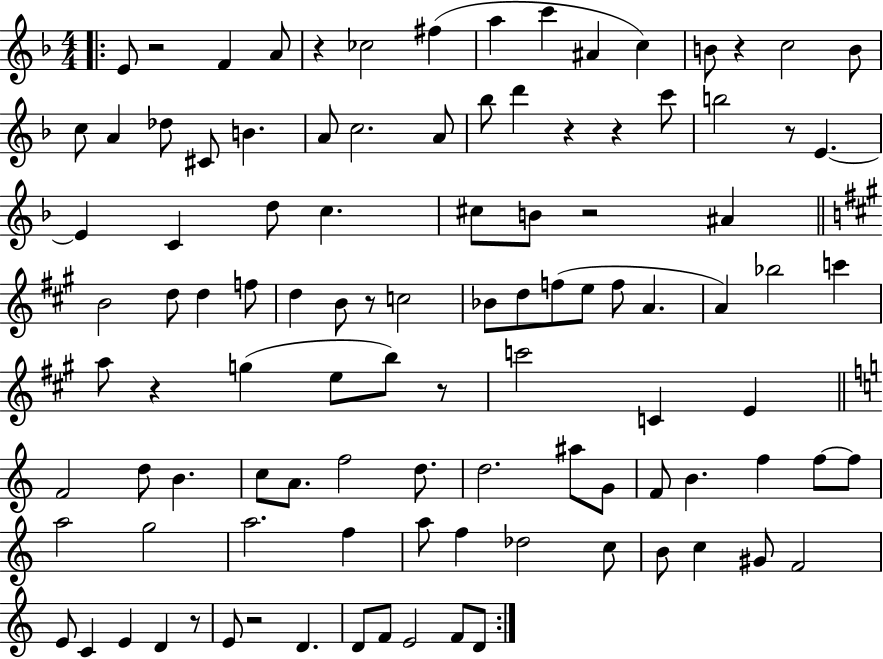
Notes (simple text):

E4/e R/h F4/q A4/e R/q Cb5/h F#5/q A5/q C6/q A#4/q C5/q B4/e R/q C5/h B4/e C5/e A4/q Db5/e C#4/e B4/q. A4/e C5/h. A4/e Bb5/e D6/q R/q R/q C6/e B5/h R/e E4/q. E4/q C4/q D5/e C5/q. C#5/e B4/e R/h A#4/q B4/h D5/e D5/q F5/e D5/q B4/e R/e C5/h Bb4/e D5/e F5/e E5/e F5/e A4/q. A4/q Bb5/h C6/q A5/e R/q G5/q E5/e B5/e R/e C6/h C4/q E4/q F4/h D5/e B4/q. C5/e A4/e. F5/h D5/e. D5/h. A#5/e G4/e F4/e B4/q. F5/q F5/e F5/e A5/h G5/h A5/h. F5/q A5/e F5/q Db5/h C5/e B4/e C5/q G#4/e F4/h E4/e C4/q E4/q D4/q R/e E4/e R/h D4/q. D4/e F4/e E4/h F4/e D4/e